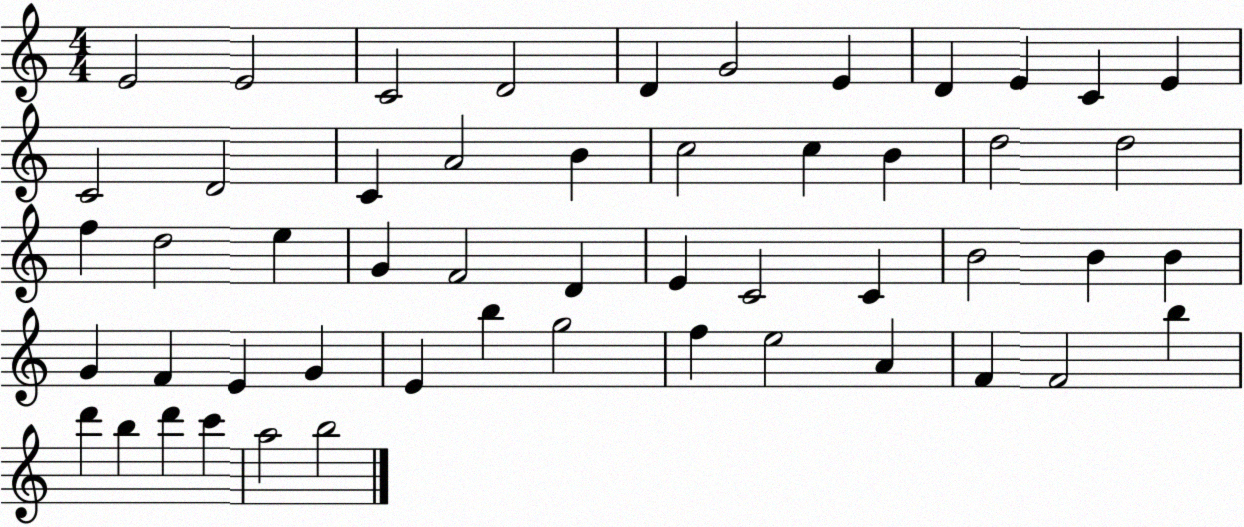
X:1
T:
M:4/4
L:1/8
K:C
E4 E4 | C4 D4 | D2 G4 E2 | D2 E2 C2 E2 |
C4 D4 | C2 A4 B2 | c4 c2 B2 | d4 d4 |
f2 d4 e2 | G2 F4 D2 | E2 C4 C2 | B4 B2 B2 |
G2 F2 E2 G2 | E2 b2 g4 | f2 e4 A2 | F2 F4 b2 |
d'2 b2 d'2 c'2 | a4 b4 |]